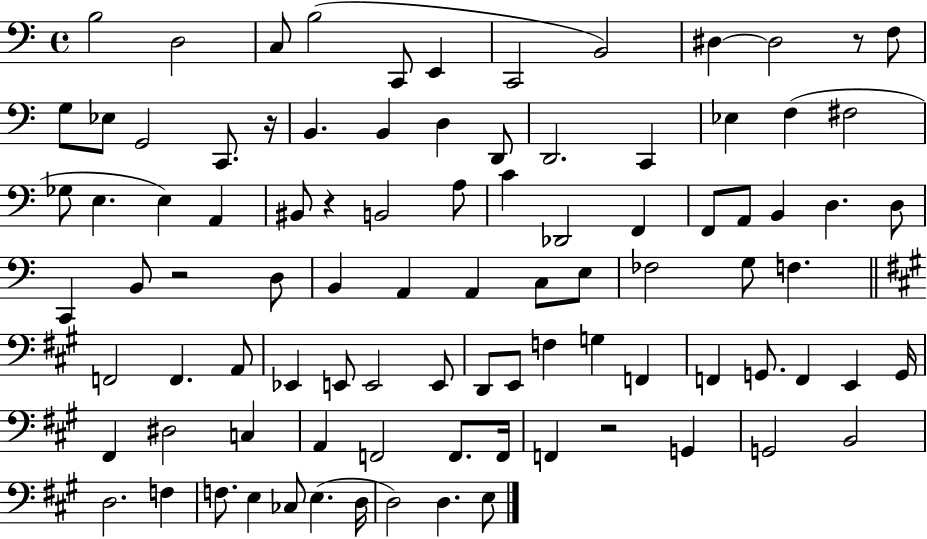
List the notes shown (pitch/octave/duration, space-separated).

B3/h D3/h C3/e B3/h C2/e E2/q C2/h B2/h D#3/q D#3/h R/e F3/e G3/e Eb3/e G2/h C2/e. R/s B2/q. B2/q D3/q D2/e D2/h. C2/q Eb3/q F3/q F#3/h Gb3/e E3/q. E3/q A2/q B#2/e R/q B2/h A3/e C4/q Db2/h F2/q F2/e A2/e B2/q D3/q. D3/e C2/q B2/e R/h D3/e B2/q A2/q A2/q C3/e E3/e Fb3/h G3/e F3/q. F2/h F2/q. A2/e Eb2/q E2/e E2/h E2/e D2/e E2/e F3/q G3/q F2/q F2/q G2/e. F2/q E2/q G2/s F#2/q D#3/h C3/q A2/q F2/h F2/e. F2/s F2/q R/h G2/q G2/h B2/h D3/h. F3/q F3/e. E3/q Cb3/e E3/q. D3/s D3/h D3/q. E3/e